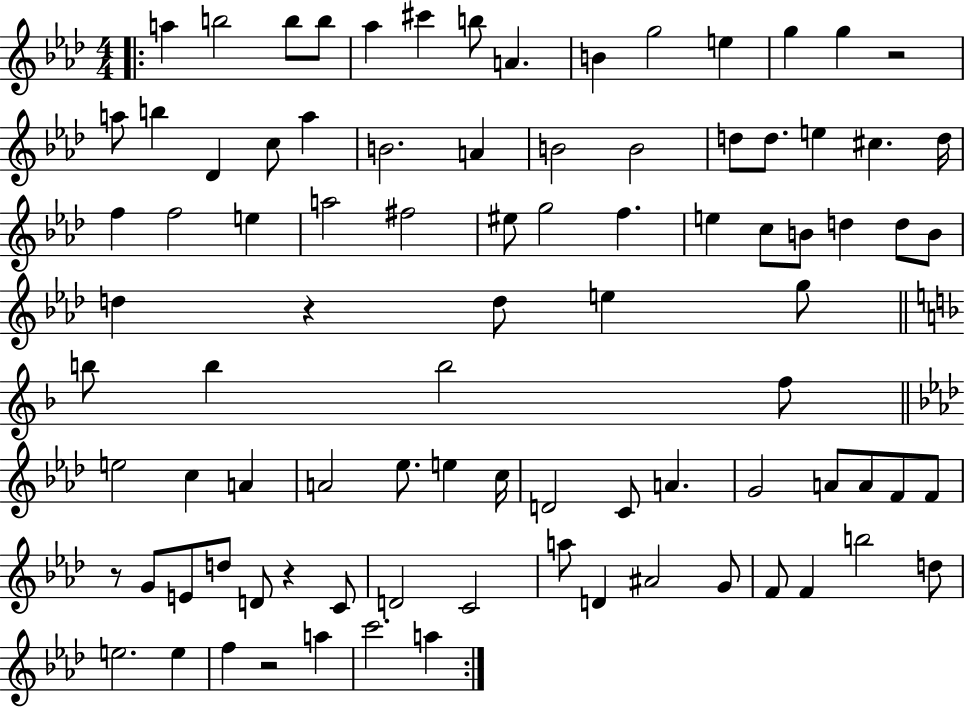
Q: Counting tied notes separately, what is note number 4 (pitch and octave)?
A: B5